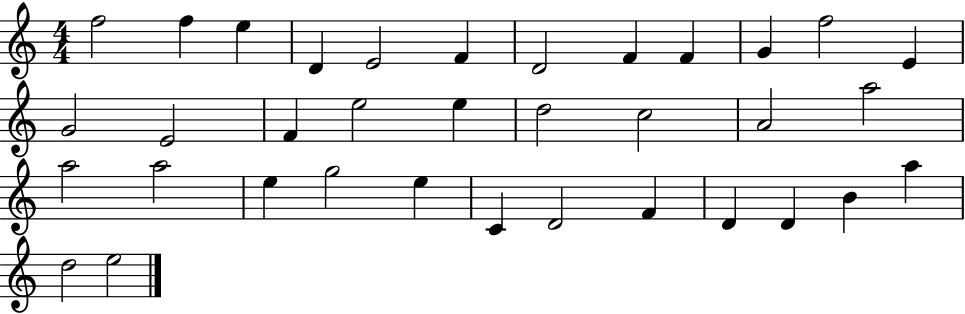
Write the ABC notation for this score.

X:1
T:
M:4/4
L:1/8
K:C
f4 f2 e2 | D2 E4 F2 | D4 F2 F2 | G2 f4 E2 |
G4 E4 | F2 e4 e2 | d4 c4 | A4 a4 |
a4 a4 | e2 g4 e2 | C2 D4 F2 | D2 D2 B2 a2 |
d4 e4 |]